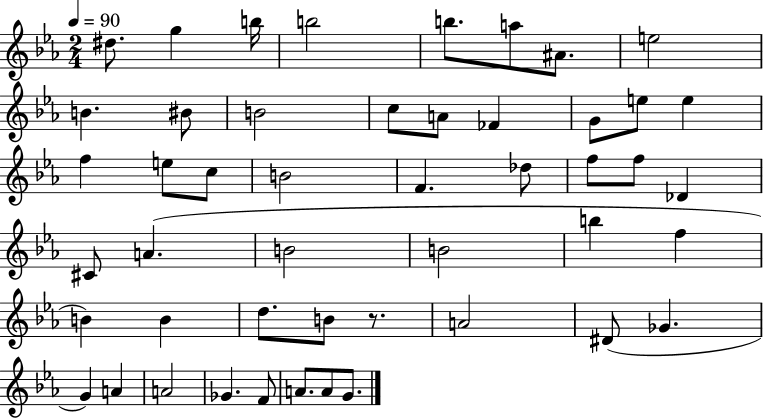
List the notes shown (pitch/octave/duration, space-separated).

D#5/e. G5/q B5/s B5/h B5/e. A5/e A#4/e. E5/h B4/q. B#4/e B4/h C5/e A4/e Fb4/q G4/e E5/e E5/q F5/q E5/e C5/e B4/h F4/q. Db5/e F5/e F5/e Db4/q C#4/e A4/q. B4/h B4/h B5/q F5/q B4/q B4/q D5/e. B4/e R/e. A4/h D#4/e Gb4/q. G4/q A4/q A4/h Gb4/q. F4/e A4/e. A4/e G4/e.